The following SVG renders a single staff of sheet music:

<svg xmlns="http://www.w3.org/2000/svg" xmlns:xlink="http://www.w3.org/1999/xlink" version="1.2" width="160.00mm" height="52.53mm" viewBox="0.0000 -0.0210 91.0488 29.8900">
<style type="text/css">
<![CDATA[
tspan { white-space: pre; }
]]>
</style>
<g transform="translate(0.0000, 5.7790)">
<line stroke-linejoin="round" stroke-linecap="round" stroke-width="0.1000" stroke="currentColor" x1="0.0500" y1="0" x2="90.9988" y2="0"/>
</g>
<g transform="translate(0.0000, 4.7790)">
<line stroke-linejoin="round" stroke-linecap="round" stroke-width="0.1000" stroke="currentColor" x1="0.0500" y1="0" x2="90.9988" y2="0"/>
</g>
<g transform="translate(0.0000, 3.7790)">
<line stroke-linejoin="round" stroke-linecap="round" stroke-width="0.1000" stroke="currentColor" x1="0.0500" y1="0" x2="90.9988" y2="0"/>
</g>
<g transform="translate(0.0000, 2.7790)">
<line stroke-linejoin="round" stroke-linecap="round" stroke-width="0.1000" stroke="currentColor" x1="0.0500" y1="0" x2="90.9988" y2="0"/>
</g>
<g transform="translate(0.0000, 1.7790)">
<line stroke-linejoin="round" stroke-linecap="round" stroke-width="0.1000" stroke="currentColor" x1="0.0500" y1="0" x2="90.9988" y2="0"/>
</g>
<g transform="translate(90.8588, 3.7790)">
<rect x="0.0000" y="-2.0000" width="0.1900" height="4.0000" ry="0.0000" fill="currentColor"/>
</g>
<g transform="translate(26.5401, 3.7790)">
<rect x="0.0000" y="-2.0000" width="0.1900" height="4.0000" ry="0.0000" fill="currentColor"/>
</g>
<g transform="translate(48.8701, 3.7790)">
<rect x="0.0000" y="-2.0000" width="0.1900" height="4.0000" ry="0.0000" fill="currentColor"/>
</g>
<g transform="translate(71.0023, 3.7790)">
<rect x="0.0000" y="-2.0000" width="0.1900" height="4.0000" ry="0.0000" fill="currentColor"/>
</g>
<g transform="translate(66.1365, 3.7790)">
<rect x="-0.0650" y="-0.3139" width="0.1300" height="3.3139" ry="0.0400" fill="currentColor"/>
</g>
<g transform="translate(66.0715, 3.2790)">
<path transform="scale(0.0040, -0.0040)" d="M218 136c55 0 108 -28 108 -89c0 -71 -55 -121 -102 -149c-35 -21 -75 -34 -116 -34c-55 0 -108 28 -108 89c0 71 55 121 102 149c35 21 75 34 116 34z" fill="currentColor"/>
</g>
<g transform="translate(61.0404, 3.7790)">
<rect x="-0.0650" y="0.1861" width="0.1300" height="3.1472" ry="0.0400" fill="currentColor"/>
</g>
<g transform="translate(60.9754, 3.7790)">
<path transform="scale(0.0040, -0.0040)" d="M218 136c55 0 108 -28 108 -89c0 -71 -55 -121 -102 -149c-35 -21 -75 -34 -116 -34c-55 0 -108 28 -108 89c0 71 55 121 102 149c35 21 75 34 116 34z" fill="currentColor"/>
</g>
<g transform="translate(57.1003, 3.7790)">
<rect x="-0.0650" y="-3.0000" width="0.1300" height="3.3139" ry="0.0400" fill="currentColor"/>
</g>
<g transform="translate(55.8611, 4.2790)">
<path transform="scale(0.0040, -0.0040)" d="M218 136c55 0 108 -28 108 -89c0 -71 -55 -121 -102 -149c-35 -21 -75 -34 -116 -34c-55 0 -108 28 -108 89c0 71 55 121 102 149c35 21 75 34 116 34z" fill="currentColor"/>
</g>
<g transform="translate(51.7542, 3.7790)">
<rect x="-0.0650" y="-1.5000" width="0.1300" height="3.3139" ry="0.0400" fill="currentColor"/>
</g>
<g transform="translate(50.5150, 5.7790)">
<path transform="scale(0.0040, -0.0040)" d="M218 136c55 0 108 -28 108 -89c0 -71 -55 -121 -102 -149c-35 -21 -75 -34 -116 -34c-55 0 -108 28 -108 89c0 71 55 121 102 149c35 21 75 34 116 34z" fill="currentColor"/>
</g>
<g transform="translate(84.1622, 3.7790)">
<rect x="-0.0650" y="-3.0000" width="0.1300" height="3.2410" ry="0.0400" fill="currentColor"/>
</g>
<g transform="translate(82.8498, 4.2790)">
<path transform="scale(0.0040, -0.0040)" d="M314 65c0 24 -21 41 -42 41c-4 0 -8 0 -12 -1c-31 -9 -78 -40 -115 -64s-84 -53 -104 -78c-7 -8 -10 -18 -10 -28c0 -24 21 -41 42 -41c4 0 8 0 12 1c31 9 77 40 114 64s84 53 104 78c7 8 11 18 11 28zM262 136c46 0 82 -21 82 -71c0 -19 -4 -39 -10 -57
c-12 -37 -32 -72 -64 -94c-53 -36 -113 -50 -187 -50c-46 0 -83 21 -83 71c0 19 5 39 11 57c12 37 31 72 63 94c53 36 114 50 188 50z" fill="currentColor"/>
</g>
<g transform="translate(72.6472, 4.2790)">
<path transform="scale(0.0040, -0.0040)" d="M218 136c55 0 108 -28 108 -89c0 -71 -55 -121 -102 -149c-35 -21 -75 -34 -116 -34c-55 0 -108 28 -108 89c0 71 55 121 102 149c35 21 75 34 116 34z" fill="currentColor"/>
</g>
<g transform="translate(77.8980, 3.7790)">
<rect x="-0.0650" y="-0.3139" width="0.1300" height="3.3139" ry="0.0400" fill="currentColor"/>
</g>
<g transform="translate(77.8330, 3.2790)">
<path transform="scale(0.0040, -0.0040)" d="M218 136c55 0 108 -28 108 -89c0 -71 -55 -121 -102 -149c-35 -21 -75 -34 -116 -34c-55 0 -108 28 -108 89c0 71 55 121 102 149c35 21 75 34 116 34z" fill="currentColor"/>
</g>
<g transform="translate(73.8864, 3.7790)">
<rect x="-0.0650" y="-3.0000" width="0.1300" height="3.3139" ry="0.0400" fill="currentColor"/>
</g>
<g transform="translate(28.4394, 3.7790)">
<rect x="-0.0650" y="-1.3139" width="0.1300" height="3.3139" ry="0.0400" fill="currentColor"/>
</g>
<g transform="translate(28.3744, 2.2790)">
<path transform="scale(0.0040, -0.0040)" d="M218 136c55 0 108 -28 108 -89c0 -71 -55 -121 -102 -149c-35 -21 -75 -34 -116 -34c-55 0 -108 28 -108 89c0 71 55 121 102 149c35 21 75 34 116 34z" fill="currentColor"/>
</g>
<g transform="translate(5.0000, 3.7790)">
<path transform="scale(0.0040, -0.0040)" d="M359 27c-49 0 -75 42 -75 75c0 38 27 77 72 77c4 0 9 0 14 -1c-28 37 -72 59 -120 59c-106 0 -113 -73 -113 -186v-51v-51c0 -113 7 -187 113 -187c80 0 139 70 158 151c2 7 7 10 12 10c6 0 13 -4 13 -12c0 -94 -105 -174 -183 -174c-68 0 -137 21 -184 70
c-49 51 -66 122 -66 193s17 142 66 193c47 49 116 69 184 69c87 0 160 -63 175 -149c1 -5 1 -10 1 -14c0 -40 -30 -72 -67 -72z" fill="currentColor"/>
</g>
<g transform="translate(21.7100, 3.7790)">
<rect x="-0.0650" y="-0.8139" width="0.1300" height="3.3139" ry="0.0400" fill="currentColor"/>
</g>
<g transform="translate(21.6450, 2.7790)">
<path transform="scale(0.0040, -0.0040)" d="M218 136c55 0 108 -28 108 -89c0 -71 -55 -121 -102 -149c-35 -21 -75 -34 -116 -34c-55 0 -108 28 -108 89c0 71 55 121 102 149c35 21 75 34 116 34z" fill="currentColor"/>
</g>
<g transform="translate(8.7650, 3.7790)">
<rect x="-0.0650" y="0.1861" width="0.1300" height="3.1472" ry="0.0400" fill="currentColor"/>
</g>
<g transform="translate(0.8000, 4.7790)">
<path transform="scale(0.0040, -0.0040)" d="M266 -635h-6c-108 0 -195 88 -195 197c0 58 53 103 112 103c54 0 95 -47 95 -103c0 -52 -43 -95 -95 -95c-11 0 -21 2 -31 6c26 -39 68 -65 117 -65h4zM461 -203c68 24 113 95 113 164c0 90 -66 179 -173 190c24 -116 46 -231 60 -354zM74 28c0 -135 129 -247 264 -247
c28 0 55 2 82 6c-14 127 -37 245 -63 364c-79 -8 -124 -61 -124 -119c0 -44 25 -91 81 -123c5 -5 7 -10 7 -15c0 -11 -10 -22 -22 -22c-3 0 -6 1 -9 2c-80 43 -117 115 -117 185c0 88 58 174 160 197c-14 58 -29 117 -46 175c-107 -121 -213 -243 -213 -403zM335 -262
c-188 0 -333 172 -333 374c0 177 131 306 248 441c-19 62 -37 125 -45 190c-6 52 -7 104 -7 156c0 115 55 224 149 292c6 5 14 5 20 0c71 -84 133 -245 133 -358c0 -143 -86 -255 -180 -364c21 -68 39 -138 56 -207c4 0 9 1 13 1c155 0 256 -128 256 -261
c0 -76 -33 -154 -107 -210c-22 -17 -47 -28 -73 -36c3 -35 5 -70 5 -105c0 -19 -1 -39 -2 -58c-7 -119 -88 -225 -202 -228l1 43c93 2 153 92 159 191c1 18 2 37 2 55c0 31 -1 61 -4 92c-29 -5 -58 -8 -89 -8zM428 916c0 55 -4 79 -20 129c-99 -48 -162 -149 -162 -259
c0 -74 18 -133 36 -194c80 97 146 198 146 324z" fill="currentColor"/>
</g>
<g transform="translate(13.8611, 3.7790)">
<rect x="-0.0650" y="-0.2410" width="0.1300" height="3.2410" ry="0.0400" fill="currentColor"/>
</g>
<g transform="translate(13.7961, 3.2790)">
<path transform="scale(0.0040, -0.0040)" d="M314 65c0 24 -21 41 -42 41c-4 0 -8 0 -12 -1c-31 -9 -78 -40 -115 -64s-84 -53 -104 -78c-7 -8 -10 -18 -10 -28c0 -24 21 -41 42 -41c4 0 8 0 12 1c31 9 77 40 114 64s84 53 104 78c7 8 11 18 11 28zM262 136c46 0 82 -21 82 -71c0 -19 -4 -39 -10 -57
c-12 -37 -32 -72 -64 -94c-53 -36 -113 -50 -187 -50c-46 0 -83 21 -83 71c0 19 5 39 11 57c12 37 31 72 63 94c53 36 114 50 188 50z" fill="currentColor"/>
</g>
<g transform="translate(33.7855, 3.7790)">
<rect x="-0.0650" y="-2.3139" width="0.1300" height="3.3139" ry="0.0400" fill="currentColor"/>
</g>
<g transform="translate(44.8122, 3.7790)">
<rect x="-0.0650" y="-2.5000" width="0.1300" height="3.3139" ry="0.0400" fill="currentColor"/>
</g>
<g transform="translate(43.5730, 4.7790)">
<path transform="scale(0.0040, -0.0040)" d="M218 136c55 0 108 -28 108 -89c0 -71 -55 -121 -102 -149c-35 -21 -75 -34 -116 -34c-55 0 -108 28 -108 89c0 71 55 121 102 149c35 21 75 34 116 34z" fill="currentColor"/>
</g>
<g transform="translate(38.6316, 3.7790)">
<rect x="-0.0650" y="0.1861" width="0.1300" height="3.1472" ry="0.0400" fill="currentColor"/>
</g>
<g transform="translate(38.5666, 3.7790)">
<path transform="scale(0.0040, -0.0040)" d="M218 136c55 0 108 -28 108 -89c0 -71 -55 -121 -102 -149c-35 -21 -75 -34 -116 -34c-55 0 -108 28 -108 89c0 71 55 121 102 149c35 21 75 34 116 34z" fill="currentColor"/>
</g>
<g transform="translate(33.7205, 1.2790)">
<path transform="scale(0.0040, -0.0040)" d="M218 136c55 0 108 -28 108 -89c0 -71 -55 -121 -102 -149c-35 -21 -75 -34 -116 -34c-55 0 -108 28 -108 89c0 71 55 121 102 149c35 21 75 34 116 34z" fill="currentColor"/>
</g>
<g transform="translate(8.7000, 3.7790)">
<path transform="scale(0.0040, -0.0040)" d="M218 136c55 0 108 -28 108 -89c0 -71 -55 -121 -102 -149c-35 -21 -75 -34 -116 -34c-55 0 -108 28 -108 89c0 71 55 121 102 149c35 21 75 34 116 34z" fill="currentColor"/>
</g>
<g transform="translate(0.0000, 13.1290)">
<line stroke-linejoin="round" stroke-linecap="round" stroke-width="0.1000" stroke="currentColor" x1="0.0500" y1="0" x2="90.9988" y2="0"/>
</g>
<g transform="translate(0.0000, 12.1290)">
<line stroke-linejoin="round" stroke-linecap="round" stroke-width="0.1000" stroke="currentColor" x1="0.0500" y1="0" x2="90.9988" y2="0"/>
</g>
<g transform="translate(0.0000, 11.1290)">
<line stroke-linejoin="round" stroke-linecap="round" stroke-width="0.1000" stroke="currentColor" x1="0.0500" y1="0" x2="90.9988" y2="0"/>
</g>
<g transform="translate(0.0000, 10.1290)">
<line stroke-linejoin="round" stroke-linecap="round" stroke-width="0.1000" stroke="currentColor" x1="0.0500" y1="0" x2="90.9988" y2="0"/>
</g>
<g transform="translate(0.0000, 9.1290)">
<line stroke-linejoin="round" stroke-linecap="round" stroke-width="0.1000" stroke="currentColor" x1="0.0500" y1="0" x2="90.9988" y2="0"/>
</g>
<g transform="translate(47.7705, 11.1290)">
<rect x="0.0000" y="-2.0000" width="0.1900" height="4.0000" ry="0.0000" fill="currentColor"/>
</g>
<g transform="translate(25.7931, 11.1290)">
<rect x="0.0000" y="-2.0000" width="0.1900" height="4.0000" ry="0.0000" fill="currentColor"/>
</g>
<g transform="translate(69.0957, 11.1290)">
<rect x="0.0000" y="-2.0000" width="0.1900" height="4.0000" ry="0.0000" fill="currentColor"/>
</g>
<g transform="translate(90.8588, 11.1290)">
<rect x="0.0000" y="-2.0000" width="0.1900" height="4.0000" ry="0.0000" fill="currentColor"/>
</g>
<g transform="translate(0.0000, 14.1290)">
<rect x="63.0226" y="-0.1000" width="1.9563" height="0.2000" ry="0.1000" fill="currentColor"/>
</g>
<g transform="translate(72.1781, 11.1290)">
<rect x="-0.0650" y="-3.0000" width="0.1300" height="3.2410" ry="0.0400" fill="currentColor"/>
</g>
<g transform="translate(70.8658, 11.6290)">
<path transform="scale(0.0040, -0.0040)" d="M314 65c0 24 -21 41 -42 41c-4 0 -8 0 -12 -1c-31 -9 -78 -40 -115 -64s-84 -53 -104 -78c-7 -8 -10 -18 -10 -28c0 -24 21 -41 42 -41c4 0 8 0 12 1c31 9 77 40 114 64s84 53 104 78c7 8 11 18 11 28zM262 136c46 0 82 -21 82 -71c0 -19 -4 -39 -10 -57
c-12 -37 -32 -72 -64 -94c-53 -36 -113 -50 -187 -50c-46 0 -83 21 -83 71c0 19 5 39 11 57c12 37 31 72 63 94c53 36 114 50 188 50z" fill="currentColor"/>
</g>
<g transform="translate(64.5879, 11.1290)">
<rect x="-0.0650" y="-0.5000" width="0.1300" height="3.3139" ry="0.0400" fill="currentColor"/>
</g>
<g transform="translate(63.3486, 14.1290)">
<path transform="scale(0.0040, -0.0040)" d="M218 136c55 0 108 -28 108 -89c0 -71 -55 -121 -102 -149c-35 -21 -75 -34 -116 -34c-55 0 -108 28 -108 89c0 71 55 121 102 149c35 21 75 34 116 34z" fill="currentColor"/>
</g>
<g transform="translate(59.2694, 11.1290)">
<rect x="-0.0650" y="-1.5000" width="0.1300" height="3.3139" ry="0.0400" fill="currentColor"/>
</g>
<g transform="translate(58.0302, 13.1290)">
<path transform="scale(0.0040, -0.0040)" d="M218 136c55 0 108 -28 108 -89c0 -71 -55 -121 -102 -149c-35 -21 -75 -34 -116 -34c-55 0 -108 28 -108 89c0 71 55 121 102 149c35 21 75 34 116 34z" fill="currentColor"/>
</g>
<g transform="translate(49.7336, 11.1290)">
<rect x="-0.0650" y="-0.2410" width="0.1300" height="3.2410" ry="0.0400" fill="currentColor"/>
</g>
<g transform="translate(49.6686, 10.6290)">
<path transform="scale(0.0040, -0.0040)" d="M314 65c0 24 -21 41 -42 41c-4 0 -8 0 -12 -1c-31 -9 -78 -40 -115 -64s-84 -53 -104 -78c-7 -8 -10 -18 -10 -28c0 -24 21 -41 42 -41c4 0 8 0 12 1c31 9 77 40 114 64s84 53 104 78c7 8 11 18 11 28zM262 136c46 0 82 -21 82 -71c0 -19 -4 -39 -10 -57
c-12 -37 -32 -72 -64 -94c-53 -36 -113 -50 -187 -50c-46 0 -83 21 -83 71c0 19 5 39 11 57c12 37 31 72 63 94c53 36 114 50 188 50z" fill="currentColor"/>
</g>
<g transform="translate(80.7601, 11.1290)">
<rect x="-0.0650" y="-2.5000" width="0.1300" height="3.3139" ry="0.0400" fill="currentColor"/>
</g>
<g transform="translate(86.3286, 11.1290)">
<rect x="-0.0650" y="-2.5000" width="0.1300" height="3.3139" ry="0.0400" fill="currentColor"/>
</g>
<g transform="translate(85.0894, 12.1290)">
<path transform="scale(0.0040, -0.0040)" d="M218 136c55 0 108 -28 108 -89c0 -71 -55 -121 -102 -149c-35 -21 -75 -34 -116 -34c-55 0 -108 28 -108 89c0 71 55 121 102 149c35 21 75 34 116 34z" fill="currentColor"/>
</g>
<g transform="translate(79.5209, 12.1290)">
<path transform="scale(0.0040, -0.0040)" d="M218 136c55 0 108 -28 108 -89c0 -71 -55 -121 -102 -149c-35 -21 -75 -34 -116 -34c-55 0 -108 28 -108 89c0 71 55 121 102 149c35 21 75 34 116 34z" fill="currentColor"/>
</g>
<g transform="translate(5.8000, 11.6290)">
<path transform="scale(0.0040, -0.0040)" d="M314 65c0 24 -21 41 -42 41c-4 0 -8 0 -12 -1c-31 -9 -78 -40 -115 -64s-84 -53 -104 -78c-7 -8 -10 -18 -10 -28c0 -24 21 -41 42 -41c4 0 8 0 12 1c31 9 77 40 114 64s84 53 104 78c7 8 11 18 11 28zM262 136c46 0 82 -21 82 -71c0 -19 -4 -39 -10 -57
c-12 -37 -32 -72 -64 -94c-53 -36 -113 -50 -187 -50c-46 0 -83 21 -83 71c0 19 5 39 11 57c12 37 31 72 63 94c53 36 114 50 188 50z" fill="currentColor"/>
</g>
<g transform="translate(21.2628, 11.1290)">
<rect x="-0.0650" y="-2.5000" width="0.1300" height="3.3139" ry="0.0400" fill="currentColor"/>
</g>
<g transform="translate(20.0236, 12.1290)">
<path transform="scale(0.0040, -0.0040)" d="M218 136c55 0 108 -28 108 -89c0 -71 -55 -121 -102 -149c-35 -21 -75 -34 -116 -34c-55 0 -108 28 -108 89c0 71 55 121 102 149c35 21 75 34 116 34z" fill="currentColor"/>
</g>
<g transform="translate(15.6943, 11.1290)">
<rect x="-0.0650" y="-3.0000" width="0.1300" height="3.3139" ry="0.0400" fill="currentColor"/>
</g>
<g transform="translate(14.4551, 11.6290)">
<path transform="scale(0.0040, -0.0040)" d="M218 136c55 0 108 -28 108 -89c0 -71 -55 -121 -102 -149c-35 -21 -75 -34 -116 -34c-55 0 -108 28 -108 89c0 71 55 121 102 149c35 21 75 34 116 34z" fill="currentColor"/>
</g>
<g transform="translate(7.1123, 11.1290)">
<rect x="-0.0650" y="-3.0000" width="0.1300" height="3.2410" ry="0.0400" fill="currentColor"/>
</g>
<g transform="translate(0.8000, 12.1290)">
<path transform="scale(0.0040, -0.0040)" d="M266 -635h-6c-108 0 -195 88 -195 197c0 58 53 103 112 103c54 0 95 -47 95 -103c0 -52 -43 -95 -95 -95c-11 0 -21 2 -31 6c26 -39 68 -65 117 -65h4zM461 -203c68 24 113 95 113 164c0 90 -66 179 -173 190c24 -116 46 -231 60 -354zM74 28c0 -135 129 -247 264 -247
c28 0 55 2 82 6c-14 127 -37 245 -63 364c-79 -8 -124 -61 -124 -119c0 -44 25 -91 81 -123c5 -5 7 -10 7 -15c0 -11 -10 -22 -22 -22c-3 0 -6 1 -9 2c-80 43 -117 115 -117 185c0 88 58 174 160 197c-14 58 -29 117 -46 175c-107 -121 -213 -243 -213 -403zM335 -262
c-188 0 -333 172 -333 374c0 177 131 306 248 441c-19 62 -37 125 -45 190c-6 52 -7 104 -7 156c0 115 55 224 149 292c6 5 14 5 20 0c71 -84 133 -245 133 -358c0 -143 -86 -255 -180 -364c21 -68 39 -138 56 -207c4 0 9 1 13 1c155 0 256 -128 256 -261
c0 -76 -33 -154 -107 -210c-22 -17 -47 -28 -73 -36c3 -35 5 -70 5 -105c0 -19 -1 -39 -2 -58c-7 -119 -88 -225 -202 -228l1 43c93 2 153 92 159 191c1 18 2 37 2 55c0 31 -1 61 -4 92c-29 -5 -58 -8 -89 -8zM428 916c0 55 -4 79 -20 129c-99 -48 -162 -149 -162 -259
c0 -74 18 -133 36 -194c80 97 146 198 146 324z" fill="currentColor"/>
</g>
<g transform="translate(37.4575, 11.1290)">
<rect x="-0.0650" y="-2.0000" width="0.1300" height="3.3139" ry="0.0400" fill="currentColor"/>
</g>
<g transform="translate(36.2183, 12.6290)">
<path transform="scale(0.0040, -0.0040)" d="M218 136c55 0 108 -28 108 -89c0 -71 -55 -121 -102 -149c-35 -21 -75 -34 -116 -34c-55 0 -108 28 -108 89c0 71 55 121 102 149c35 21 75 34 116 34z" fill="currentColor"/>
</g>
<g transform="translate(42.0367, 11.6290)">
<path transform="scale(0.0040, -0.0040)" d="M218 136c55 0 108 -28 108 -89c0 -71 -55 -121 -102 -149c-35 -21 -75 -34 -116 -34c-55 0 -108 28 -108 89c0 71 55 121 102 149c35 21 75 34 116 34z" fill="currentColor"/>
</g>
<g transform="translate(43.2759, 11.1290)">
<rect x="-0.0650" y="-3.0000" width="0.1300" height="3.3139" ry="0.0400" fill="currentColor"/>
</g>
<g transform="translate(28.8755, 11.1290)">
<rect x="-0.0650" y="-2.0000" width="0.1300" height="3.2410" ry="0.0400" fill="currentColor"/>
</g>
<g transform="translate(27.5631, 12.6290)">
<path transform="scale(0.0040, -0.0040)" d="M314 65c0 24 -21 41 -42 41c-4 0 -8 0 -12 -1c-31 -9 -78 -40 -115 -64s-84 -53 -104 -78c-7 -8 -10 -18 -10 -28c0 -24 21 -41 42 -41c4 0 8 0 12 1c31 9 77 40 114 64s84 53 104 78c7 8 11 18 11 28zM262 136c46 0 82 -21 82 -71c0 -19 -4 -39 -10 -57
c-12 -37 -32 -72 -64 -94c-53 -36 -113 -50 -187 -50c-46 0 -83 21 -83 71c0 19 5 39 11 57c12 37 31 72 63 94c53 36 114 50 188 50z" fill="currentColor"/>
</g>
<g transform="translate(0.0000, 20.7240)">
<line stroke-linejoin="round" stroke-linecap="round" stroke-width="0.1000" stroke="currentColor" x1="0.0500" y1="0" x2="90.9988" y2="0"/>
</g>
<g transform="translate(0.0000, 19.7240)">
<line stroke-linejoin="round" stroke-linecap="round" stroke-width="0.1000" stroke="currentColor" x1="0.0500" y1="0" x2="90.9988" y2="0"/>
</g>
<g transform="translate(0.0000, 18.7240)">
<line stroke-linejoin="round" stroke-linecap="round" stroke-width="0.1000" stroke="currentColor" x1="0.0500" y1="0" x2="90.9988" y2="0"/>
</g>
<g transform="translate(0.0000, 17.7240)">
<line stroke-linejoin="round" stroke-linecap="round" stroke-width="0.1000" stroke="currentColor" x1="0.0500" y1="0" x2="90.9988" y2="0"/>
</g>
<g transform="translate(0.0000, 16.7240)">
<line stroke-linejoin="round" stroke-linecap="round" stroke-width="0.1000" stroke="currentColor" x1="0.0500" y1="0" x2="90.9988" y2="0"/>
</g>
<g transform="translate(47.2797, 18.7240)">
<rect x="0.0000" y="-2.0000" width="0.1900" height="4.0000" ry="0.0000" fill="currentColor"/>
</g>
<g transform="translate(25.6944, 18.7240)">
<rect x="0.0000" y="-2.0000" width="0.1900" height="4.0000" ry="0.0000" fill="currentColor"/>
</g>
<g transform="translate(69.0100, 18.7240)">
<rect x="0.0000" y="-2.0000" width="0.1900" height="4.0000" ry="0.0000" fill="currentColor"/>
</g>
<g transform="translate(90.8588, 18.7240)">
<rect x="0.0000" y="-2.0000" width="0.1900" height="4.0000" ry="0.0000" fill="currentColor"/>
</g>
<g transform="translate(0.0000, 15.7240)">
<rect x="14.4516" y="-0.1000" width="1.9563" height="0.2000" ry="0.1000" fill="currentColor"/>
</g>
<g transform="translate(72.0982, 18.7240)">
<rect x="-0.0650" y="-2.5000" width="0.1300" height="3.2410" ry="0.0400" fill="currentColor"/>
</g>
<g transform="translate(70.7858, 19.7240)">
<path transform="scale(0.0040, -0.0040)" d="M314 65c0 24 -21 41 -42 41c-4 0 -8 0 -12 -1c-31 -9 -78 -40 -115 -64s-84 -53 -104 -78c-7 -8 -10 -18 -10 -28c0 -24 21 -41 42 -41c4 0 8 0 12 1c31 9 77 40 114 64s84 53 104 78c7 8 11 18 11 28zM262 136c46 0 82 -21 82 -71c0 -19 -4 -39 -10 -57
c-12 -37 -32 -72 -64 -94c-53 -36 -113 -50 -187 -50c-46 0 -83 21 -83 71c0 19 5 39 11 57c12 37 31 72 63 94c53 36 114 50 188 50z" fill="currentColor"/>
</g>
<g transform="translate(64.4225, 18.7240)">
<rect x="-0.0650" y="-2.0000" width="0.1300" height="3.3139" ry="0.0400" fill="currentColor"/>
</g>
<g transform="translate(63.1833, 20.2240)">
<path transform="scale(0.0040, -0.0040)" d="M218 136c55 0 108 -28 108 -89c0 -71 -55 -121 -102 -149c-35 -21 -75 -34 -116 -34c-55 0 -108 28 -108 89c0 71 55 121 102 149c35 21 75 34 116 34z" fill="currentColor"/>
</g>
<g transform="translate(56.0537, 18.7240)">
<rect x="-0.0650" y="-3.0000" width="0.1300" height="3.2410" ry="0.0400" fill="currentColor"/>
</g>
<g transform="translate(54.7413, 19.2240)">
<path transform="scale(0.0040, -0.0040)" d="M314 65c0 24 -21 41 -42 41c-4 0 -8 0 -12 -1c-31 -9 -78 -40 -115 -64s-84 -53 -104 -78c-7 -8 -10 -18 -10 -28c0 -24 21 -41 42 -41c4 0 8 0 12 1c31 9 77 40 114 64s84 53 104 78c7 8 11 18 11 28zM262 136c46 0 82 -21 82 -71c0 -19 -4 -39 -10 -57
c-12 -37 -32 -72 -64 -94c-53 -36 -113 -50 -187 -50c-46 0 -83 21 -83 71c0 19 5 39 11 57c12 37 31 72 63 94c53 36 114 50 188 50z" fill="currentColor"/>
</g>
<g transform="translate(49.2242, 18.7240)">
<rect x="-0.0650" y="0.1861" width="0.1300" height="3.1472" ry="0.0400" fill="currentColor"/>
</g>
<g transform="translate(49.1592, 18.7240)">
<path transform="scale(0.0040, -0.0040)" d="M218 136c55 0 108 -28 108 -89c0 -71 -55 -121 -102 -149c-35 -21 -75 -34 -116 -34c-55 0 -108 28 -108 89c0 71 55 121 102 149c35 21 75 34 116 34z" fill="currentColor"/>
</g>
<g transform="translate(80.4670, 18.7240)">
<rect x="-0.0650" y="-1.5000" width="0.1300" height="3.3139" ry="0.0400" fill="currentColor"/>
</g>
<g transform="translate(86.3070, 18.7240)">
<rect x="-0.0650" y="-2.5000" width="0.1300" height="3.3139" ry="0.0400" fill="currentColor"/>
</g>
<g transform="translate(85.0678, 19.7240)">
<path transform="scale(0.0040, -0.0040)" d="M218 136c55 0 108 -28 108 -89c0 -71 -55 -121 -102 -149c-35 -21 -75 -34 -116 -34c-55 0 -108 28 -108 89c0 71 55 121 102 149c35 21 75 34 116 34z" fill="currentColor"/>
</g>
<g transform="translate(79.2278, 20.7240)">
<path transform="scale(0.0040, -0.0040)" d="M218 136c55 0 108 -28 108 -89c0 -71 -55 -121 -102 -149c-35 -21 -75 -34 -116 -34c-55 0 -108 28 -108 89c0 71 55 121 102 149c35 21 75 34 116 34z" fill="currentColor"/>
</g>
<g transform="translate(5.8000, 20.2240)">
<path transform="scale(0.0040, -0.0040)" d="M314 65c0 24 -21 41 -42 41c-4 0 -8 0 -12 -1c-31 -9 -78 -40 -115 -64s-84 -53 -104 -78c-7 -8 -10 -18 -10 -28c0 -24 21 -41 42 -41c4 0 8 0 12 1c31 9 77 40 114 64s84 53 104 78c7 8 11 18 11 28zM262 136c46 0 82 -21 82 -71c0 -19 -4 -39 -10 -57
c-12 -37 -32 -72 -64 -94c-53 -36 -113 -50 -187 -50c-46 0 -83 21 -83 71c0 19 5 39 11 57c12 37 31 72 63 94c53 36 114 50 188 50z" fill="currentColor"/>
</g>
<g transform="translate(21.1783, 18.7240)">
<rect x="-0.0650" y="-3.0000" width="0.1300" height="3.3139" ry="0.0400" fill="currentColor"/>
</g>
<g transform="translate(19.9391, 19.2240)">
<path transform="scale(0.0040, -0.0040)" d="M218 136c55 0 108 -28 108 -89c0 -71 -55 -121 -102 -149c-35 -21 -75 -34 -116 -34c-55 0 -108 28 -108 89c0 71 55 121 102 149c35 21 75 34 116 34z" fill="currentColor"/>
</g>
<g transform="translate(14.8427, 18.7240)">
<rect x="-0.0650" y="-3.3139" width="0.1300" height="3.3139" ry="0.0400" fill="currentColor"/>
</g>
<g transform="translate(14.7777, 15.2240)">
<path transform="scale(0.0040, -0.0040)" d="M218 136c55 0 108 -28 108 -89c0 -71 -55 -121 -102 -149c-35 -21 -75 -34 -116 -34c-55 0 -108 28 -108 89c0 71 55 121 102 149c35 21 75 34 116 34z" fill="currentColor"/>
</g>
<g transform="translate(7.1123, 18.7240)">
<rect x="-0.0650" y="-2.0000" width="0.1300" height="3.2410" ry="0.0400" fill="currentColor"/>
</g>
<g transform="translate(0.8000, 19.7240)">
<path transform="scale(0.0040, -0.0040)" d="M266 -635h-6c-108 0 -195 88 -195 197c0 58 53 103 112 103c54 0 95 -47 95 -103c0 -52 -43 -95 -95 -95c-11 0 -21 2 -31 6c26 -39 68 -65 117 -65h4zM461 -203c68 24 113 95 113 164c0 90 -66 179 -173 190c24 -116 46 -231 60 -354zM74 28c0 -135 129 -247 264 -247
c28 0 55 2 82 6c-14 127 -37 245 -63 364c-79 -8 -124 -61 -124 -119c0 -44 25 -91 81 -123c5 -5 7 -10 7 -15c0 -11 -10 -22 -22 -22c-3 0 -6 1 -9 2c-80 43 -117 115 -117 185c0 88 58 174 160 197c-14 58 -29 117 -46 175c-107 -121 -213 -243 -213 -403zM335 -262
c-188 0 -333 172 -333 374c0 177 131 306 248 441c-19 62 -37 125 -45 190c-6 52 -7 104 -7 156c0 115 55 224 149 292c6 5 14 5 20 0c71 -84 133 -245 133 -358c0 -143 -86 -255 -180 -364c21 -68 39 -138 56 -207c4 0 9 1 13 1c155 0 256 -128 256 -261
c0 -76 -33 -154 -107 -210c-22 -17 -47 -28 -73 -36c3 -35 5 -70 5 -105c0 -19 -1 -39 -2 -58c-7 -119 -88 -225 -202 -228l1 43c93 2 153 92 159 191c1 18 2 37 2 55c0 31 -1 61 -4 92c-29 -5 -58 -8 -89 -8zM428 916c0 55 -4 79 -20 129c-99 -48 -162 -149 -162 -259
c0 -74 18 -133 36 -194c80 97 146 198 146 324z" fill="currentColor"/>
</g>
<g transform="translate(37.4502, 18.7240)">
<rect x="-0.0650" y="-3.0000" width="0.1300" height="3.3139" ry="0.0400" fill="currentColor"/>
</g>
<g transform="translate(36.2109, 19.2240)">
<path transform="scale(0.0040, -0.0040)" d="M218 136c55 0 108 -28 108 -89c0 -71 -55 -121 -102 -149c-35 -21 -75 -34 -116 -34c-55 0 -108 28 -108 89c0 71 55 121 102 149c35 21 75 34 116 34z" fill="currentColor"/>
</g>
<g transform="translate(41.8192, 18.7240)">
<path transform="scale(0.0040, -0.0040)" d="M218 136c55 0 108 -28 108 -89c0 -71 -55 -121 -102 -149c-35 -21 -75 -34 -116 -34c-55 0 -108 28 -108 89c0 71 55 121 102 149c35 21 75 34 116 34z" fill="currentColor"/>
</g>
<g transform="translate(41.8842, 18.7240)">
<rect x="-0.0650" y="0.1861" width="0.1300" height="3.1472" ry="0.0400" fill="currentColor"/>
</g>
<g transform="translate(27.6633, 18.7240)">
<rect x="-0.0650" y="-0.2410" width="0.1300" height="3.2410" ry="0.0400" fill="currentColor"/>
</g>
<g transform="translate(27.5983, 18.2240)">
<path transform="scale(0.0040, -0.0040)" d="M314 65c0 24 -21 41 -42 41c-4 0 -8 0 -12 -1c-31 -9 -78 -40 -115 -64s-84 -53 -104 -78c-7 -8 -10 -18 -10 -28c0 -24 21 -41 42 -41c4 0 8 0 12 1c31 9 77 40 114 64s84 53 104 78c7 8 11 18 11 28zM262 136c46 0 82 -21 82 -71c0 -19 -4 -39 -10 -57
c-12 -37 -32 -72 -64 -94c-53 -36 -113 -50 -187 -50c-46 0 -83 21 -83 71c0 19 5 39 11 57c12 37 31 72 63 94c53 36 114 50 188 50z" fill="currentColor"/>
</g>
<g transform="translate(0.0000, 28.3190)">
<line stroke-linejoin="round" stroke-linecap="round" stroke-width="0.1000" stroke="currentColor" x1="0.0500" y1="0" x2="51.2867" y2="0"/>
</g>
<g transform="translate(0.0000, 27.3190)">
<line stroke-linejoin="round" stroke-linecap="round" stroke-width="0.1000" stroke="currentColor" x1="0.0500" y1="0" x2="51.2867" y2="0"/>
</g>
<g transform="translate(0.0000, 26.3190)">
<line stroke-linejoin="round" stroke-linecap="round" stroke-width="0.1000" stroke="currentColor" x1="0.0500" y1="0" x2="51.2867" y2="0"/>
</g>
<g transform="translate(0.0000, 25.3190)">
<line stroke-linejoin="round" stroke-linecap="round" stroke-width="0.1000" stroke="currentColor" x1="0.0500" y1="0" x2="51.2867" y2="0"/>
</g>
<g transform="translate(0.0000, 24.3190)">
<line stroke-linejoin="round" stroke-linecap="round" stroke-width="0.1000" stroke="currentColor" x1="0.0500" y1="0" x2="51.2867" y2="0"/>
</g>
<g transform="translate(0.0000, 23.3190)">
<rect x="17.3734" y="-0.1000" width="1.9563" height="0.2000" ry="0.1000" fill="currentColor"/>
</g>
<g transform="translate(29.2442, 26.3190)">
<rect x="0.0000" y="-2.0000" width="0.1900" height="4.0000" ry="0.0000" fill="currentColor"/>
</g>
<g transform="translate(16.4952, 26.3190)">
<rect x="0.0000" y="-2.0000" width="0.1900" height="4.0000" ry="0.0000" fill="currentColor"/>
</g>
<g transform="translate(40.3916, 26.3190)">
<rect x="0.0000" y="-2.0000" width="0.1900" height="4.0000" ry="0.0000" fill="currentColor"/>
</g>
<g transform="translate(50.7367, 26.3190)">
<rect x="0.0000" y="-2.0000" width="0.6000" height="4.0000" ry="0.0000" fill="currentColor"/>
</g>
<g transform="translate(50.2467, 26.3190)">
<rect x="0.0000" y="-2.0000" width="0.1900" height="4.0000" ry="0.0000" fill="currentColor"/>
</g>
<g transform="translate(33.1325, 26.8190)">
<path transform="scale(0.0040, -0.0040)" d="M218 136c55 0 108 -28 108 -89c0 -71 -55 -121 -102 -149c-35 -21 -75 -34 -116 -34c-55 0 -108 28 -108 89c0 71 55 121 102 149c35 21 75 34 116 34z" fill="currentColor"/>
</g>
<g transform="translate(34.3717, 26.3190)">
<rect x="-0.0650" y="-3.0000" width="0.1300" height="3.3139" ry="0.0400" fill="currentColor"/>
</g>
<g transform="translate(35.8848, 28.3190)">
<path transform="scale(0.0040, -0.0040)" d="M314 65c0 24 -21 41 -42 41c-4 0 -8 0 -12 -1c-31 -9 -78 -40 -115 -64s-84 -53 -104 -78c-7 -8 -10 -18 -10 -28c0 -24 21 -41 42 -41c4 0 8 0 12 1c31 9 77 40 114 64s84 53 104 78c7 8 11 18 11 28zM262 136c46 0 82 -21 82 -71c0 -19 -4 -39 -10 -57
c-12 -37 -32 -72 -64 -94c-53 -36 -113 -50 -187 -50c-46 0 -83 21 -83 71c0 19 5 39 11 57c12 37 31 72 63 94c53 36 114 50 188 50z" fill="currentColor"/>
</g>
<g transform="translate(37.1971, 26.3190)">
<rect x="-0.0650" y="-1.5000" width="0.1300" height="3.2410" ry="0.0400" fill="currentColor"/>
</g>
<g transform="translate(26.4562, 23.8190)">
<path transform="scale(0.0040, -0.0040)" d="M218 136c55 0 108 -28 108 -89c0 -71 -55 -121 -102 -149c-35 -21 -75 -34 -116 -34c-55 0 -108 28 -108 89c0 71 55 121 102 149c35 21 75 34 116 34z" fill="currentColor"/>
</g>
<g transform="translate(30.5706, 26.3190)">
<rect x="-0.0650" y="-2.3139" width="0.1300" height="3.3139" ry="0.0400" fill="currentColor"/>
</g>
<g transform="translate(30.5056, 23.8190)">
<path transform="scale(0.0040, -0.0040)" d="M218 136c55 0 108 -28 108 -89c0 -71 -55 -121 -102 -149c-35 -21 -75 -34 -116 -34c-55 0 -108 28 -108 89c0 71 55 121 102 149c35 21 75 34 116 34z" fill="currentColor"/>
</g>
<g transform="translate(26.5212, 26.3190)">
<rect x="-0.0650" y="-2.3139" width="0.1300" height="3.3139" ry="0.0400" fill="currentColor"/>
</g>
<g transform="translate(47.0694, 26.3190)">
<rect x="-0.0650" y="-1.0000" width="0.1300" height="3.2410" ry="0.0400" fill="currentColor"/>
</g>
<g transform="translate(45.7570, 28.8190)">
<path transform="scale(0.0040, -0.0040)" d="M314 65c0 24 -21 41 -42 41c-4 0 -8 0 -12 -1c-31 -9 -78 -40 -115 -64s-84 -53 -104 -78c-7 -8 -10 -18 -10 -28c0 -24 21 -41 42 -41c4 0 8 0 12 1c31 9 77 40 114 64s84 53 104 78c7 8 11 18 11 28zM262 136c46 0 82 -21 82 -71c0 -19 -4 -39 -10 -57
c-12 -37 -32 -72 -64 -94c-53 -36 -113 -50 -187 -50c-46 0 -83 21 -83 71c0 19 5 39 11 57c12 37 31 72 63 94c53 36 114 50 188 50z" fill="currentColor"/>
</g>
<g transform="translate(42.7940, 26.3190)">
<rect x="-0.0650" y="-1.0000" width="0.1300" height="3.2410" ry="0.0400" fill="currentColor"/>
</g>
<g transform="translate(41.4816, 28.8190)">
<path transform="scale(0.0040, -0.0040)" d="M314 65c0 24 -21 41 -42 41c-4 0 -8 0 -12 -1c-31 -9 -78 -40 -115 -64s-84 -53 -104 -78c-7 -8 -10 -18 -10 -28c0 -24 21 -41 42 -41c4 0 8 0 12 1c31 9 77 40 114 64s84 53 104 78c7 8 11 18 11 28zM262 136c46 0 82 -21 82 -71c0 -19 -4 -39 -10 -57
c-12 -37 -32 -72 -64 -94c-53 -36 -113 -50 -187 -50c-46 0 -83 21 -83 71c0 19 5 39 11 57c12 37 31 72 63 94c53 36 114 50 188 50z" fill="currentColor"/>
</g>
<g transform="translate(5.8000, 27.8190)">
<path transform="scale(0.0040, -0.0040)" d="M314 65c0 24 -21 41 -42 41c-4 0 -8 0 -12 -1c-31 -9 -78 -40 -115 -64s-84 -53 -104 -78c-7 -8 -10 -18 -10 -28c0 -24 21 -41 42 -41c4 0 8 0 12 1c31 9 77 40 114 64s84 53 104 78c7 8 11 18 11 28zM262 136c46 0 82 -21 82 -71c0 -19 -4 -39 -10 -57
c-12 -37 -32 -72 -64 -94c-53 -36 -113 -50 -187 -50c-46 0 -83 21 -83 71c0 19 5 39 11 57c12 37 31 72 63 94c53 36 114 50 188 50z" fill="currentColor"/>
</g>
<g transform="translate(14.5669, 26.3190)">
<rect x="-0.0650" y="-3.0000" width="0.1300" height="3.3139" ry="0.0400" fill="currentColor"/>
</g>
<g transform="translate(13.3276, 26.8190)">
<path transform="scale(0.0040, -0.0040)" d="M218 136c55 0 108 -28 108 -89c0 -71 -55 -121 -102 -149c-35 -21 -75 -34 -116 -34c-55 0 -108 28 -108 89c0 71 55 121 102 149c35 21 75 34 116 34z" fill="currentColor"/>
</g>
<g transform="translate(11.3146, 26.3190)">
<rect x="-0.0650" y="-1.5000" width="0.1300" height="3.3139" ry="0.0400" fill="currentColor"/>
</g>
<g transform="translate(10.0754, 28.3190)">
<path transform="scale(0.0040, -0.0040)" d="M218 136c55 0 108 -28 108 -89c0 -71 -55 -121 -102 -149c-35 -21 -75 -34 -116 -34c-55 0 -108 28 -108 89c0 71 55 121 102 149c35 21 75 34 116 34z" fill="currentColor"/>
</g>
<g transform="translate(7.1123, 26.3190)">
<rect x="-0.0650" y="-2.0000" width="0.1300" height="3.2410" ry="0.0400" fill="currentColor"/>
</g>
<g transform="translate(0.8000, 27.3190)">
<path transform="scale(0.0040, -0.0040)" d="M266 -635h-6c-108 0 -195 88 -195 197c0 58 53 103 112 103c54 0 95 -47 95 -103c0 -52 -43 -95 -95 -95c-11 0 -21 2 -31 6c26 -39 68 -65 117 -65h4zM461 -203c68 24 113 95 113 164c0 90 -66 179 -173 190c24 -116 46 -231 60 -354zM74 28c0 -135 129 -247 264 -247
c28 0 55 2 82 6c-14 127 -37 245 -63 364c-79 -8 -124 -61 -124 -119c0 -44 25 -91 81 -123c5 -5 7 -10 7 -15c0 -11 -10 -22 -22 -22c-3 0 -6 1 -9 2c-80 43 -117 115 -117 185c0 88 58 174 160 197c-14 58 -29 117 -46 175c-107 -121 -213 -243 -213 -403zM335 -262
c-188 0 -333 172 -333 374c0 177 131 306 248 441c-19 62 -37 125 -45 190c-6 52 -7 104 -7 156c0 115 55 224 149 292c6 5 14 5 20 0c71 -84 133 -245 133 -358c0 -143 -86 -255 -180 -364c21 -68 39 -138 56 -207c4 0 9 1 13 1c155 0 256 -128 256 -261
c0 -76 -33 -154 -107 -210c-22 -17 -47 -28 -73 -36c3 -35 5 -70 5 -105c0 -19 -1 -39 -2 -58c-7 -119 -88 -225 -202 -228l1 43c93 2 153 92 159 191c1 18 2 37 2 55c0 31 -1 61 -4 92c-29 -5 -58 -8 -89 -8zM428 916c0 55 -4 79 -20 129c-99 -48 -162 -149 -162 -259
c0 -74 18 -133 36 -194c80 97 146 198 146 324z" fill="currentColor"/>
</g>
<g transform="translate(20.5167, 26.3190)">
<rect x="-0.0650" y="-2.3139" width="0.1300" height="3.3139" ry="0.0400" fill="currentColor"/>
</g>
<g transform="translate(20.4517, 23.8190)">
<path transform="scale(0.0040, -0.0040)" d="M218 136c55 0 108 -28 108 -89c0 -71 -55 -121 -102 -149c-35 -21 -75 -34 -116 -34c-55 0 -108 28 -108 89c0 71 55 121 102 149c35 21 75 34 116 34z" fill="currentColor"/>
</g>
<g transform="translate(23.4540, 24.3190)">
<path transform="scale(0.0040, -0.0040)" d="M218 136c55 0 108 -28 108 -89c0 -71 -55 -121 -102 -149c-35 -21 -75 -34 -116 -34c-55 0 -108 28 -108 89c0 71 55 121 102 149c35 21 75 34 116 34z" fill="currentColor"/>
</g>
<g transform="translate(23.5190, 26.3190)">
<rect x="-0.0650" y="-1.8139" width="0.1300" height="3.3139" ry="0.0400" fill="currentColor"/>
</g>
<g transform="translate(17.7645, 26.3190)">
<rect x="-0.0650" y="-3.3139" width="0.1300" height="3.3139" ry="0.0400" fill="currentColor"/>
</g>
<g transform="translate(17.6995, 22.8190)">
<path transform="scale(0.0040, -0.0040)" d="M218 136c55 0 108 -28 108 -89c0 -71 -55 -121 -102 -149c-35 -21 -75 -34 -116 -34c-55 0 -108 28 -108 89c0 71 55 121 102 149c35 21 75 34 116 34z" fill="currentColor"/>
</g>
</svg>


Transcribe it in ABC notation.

X:1
T:
M:C
L:1/8
K:C
B2 c4 d2 | e2 g2 B2 G2 | E2 A2 B2 c2 | A2 c2 A4 |
A4 A2 G2 | F4 F2 A2 | c4 E2 C2 | A4 G2 G2 |
F4 b2 A2 | c4 A2 B2 | B2 A4 F2 | G4 E2 G2 |
F4 E2 A2 | b2 g2 f2 g2 | g2 A2 E4 | D4 D4 |]